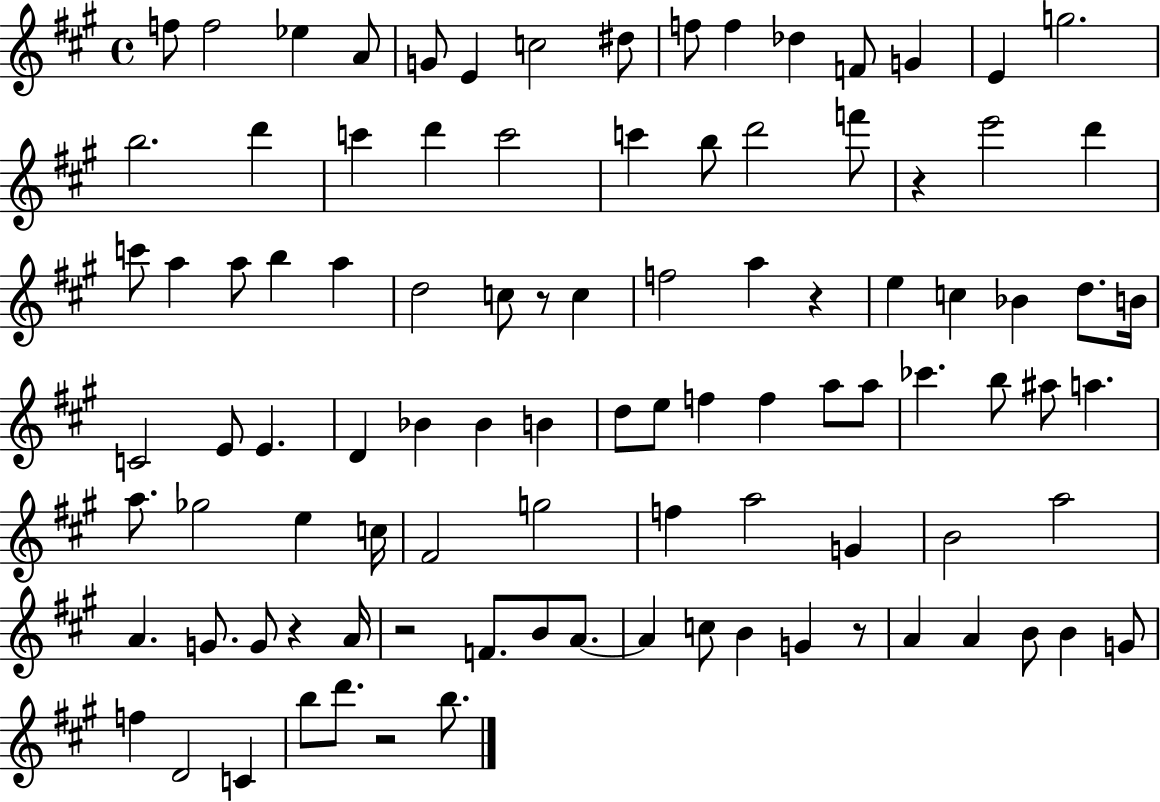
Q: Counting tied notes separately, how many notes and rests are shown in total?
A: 98